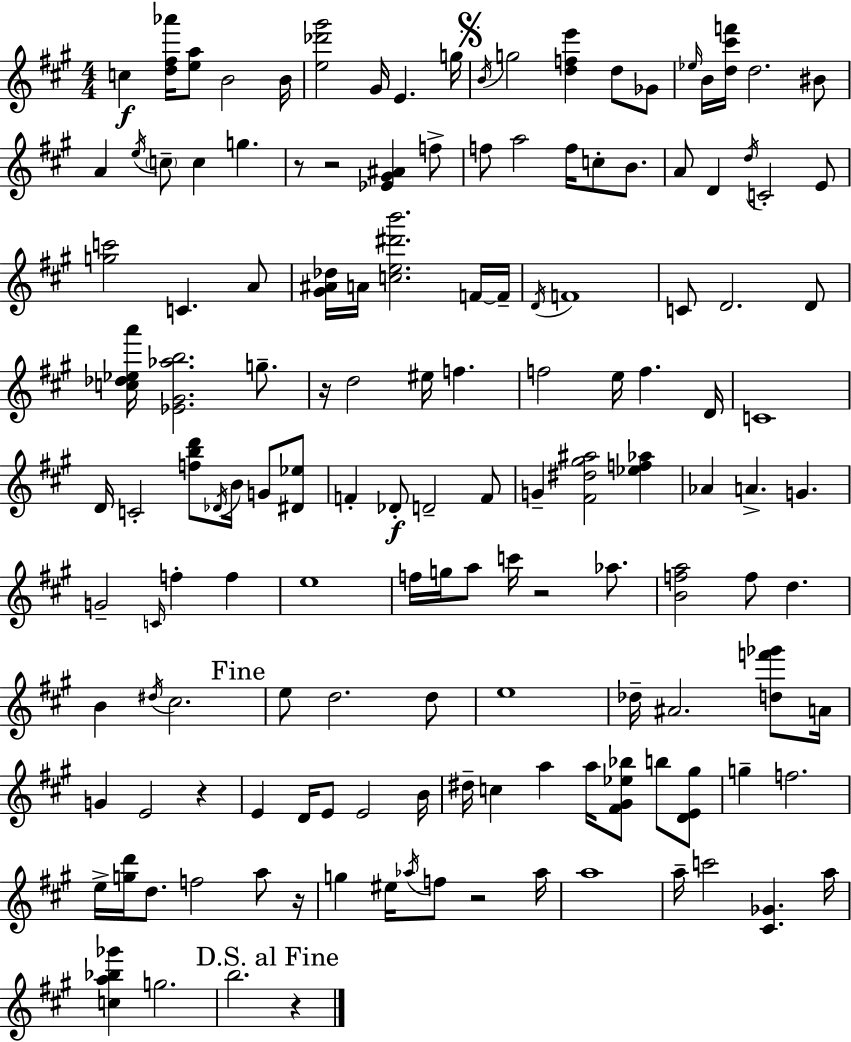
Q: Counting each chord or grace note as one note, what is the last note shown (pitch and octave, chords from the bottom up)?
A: B5